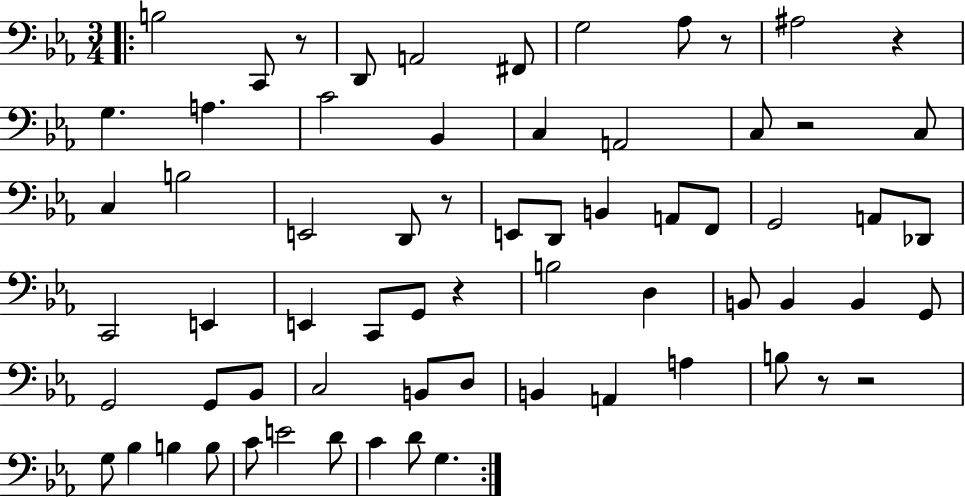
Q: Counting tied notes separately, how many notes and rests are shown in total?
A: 67